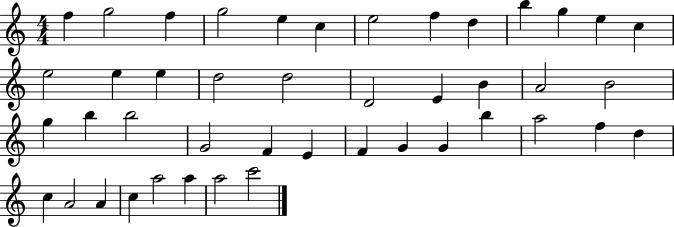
X:1
T:
M:4/4
L:1/8
K:C
f2 g4 f2 | g4 e2 c2 | e4 f2 d2 | b2 g2 e2 c2 |
e4 e2 e2 | d4 d4 | D4 E2 B2 | A4 B4 |
g2 b2 b4 | G4 F2 E2 | F2 G2 G2 b2 | a4 f2 d2 |
c2 A4 A2 | c2 a4 a2 | a4 c'4 |]